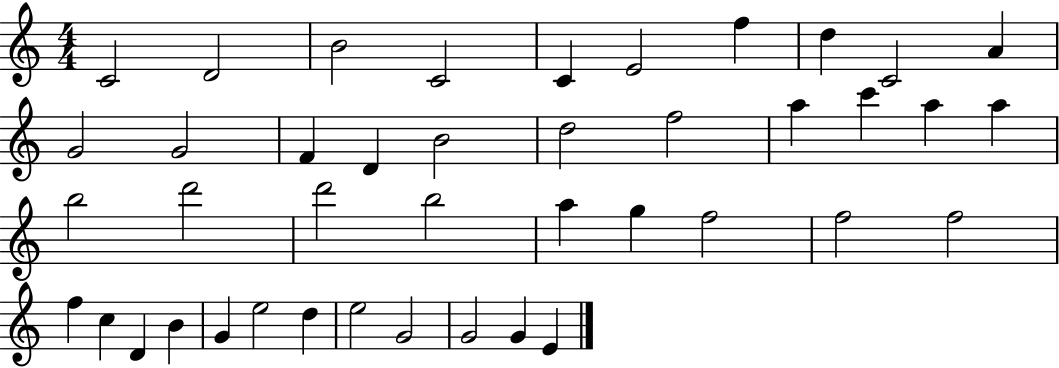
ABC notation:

X:1
T:
M:4/4
L:1/8
K:C
C4 D4 | B4 C4 | C2 E4 f2 | d2 C4 A2 |
G4 G4 | F2 D2 B4 | d4 f4 | a2 c'2 a2 a2 |
b4 d'4 | d'4 b4 | a2 g2 f4 | f4 f4 |
f2 c2 D2 B2 | G2 e4 d2 | e4 G4 | G4 G2 E2 |]